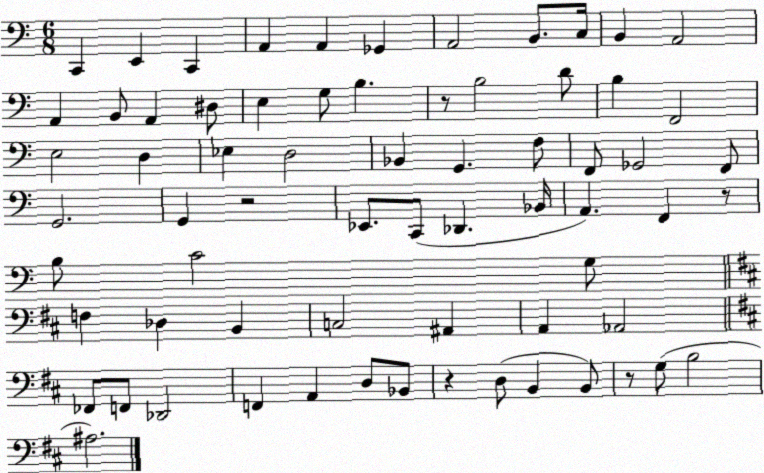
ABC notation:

X:1
T:
M:6/8
L:1/8
K:C clef=bass
C,,2 E,,2 C,,2 | A,,2 A,,2 _G,,2 | A,,4 B,,3/2 C,/2 | B,,2 A,,4 |
A,,2 B,, A,,2 ^D, | E,2 G, B,3 | z B,4 D | B,2 F,,4 |
E,4 D,2 | _E,2 D,4 | _B,,2 G,,3 F, | F,, _G,,4 F,, |
G,,6 | G,,2 z4 | _E,,3/2 (C,, _D,,3 _B,,/2 | A,,3) F,,2 z |
B, C4 G, ||
K:Bm clef=bass
=F,2 _D,2 B,,2 | =C,4 ^A,,2 | A,,2 _A,,4 ||
K:Bm clef=bass
_F,, =F,, _D,,4 | =F,,2 A,,2 D, _B,, | z2 (D, B,,2 B,,) | z (G, B,4 |
^A,6) |]